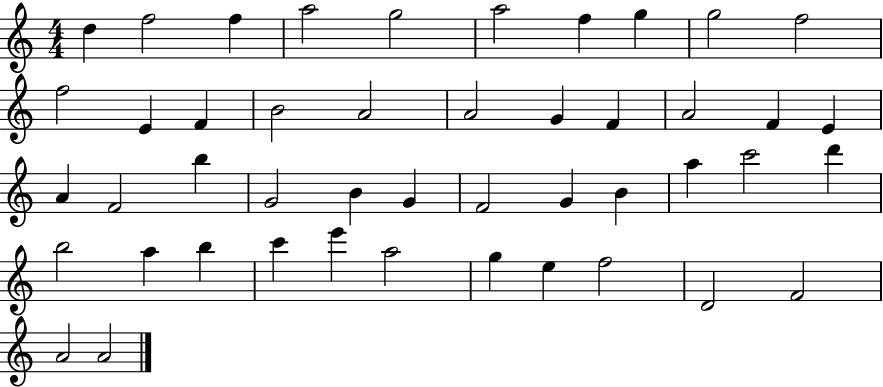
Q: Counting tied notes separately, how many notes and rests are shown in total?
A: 46